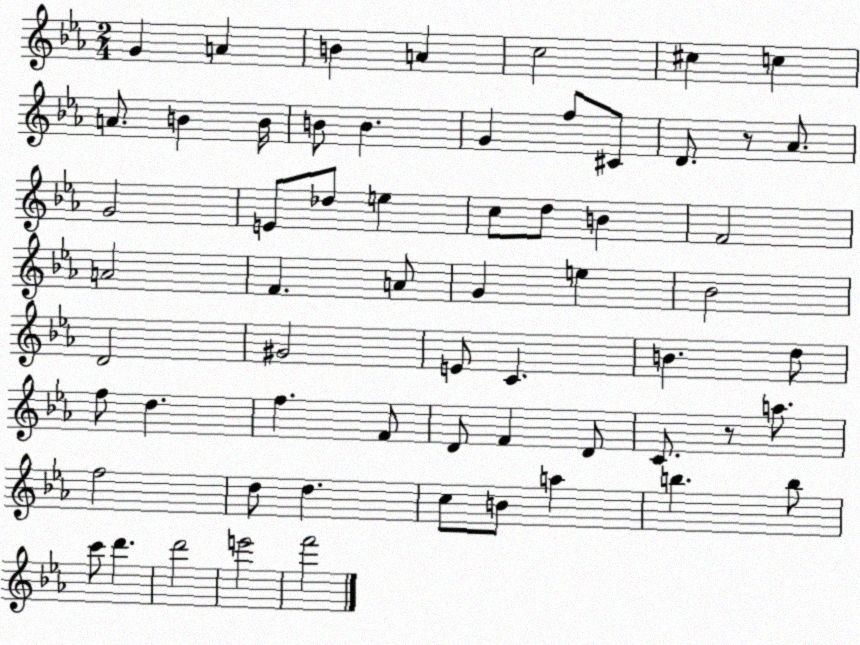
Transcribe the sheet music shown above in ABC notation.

X:1
T:
M:2/4
L:1/8
K:Eb
G2 =A2 | =B2 =A2 | c4 | ^c2 =c2 |
=A3/2 =B2 =B/2 | =B =B3 | G2 f ^C | D3/2 z A3/2 |
G4 | =E _d =e2 | c d =B2 | F4 |
=A4 | F3 =A | G2 =e2 | B4 |
D4 | ^G4 | =E C3 | =B3 d |
f d3 | f3 F | D F2 D | C3/2 z =a3/2 |
f4 | d d3 | c =B =a2 | =b3 =b |
c' d'3 | d'4 | =e'4 | f'4 |]